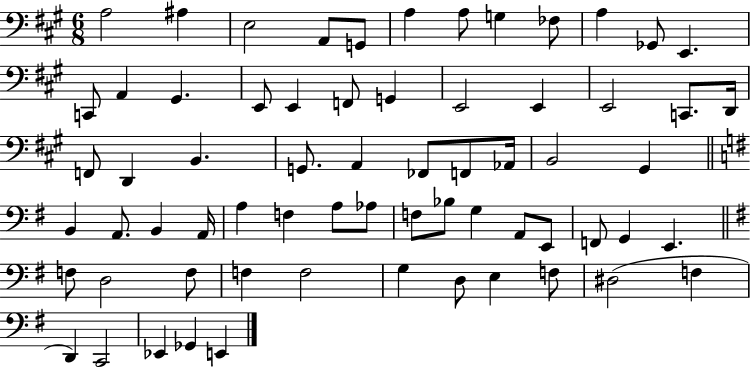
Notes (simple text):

A3/h A#3/q E3/h A2/e G2/e A3/q A3/e G3/q Fb3/e A3/q Gb2/e E2/q. C2/e A2/q G#2/q. E2/e E2/q F2/e G2/q E2/h E2/q E2/h C2/e. D2/s F2/e D2/q B2/q. G2/e. A2/q Fb2/e F2/e Ab2/s B2/h G#2/q B2/q A2/e. B2/q A2/s A3/q F3/q A3/e Ab3/e F3/e Bb3/e G3/q A2/e E2/e F2/e G2/q E2/q. F3/e D3/h F3/e F3/q F3/h G3/q D3/e E3/q F3/e D#3/h F3/q D2/q C2/h Eb2/q Gb2/q E2/q